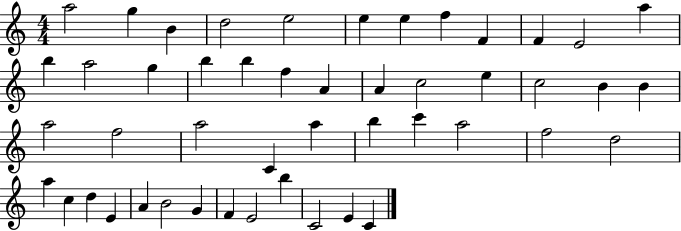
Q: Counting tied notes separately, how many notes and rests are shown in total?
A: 48